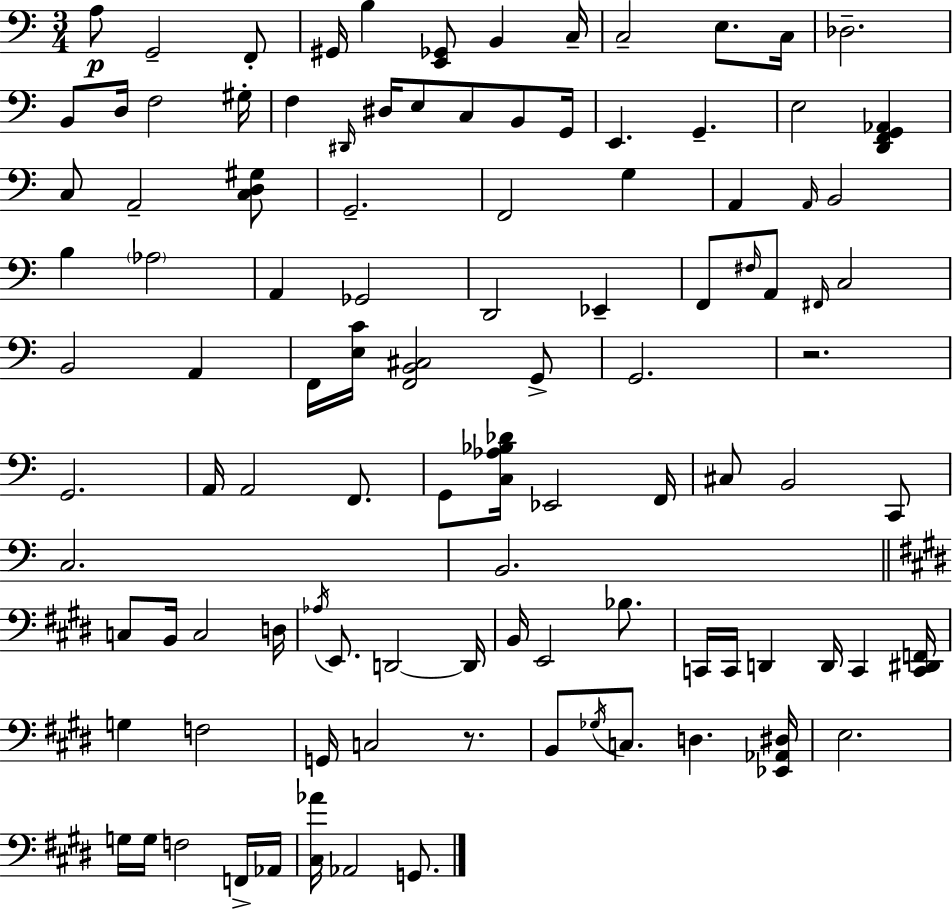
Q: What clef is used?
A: bass